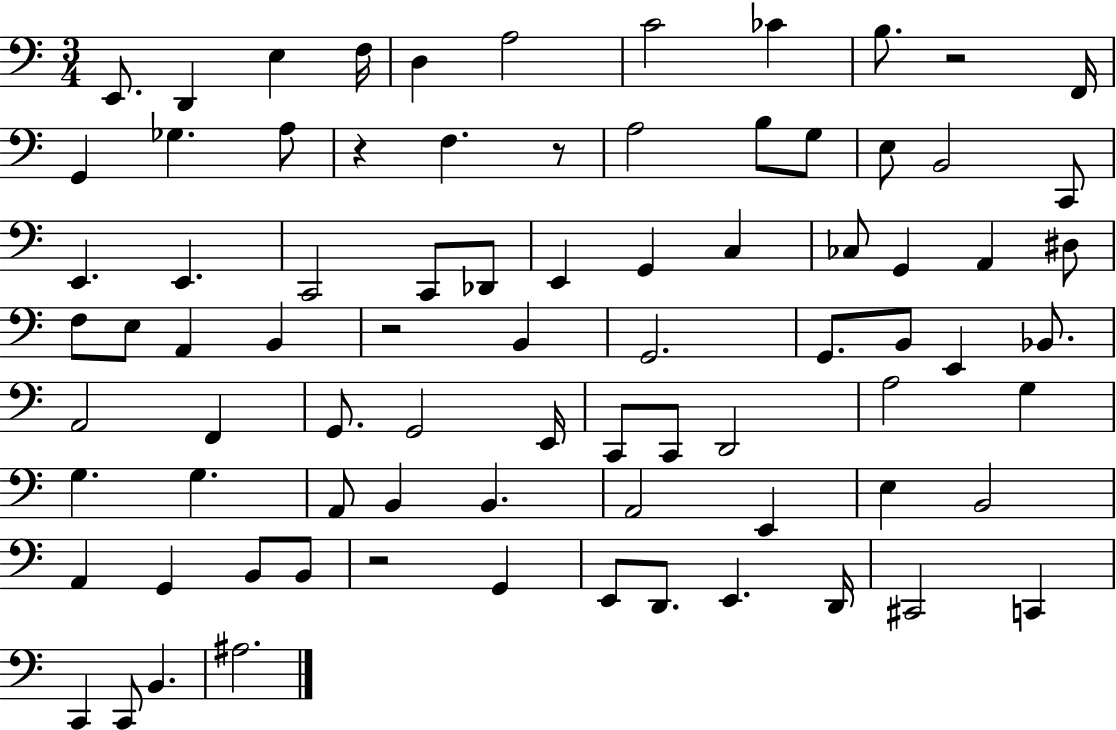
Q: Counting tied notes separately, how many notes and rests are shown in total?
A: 81